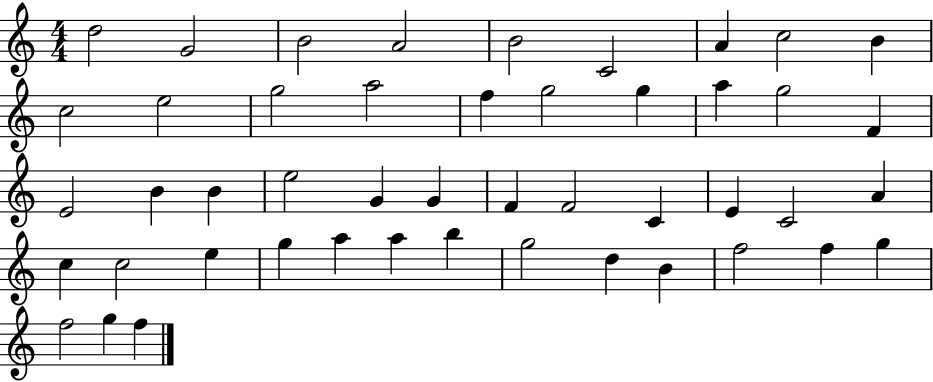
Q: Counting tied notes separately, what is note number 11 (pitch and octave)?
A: E5